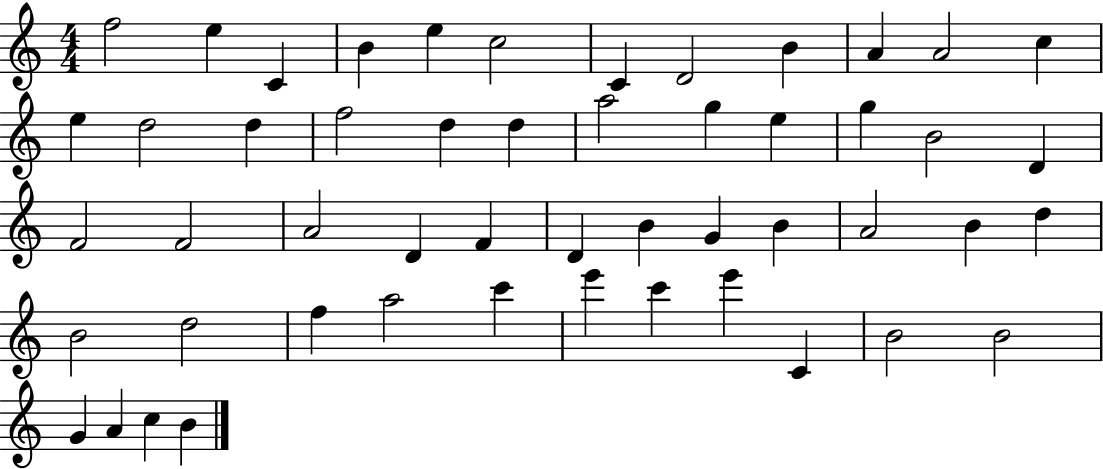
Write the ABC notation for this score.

X:1
T:
M:4/4
L:1/8
K:C
f4 e2 C2 | B2 e2 c4 | C2 D4 B2 | A2 A4 c2 |
e2 d4 d2 | f4 d2 d2 | a4 g2 e2 | g2 B4 D2 |
F4 F4 | A4 D2 F2 | D2 B2 G2 B2 | A4 B2 d2 |
B4 d4 | f2 a4 c'2 | e'2 c'2 e'2 C2 | B4 B4 |
G2 A2 c2 B2 |]